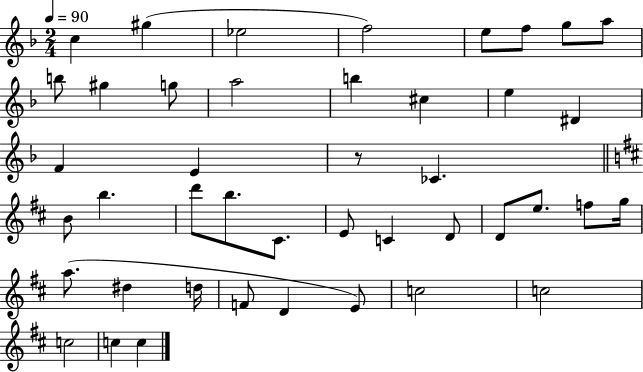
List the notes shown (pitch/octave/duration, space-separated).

C5/q G#5/q Eb5/h F5/h E5/e F5/e G5/e A5/e B5/e G#5/q G5/e A5/h B5/q C#5/q E5/q D#4/q F4/q E4/q R/e Cb4/q. B4/e B5/q. D6/e B5/e. C#4/e. E4/e C4/q D4/e D4/e E5/e. F5/e G5/s A5/e. D#5/q D5/s F4/e D4/q E4/e C5/h C5/h C5/h C5/q C5/q